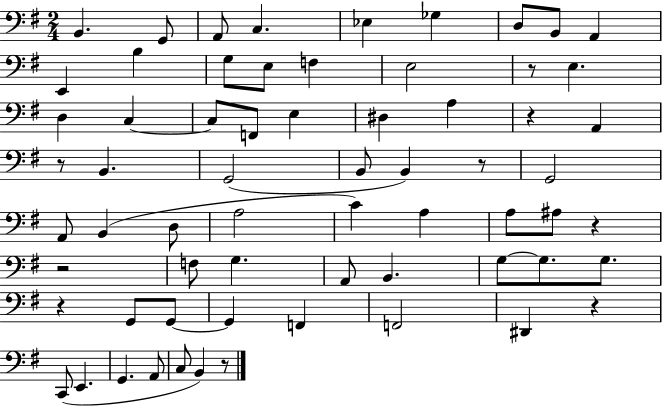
X:1
T:
M:2/4
L:1/8
K:G clef=bass
B,,3 G,, | A,, C,3 | _E,2 _G,2 | D, B,, A,,2 |
E,,2 B,2 | G, E, =F,2 | E,4 | z E,3 |
D,2 C,2- | C, =F,, E,2 | ^D,2 A,2 | z2 A,,2 |
z B,,3 | (G,,4 | B,, B,,2) z | G,,4 |
A,, (B,,2 D, | A,4 | C2) A,2 | A, ^A, z2 |
z4 | =F, G,3 | A,, B,,3 | G,- G,3/2 G,3/2 |
z2 G,, G,,- | G,,2 =F,,2 | =F,,4 | ^D,,2 z2 |
(C,, E,,3 | G,,3 A,, | C, B,,2) z |]